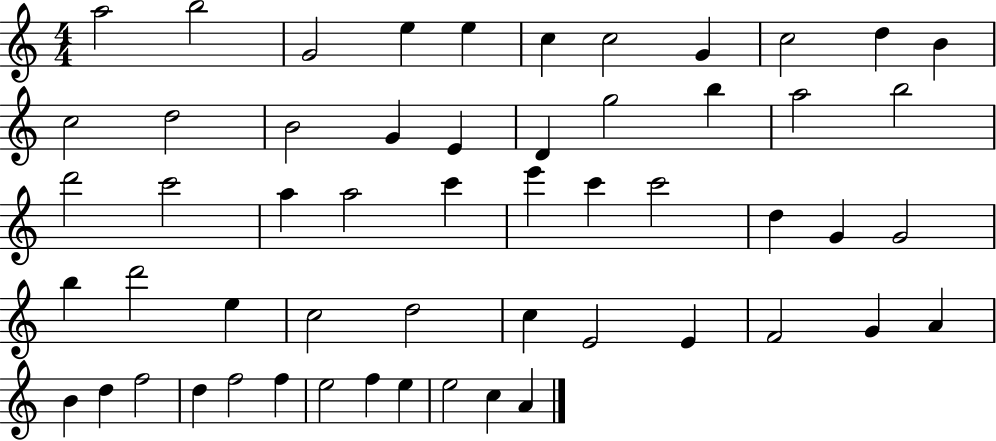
X:1
T:
M:4/4
L:1/8
K:C
a4 b4 | G4 e2 e2 | c2 c4 G2 | c4 d2 B2 |
c4 d4 | B4 G2 E2 | D2 g4 b2 | a4 b4 |
d'4 c'4 | a2 a4 c'2 | e'2 c'2 c'4 | d2 G2 G4 |
b2 d'4 e2 | c4 d4 | c2 E4 E2 | F4 G2 A2 |
B2 d2 f4 | d2 f4 f2 | e4 f2 e2 | e4 c2 A2 |]